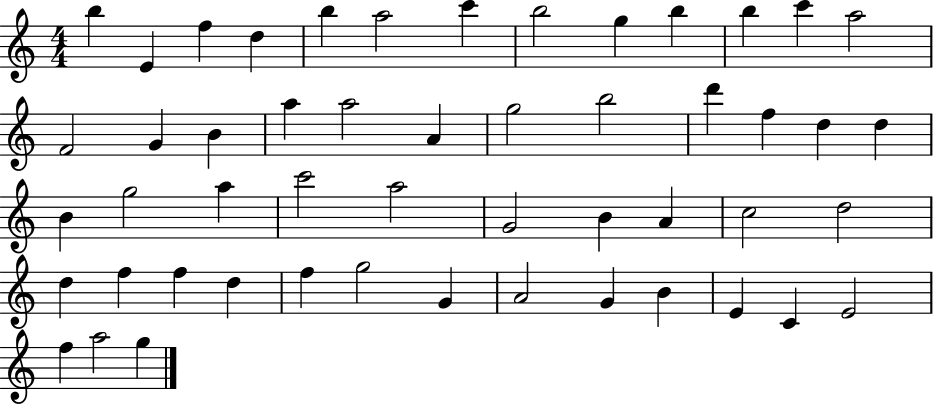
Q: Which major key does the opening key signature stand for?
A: C major